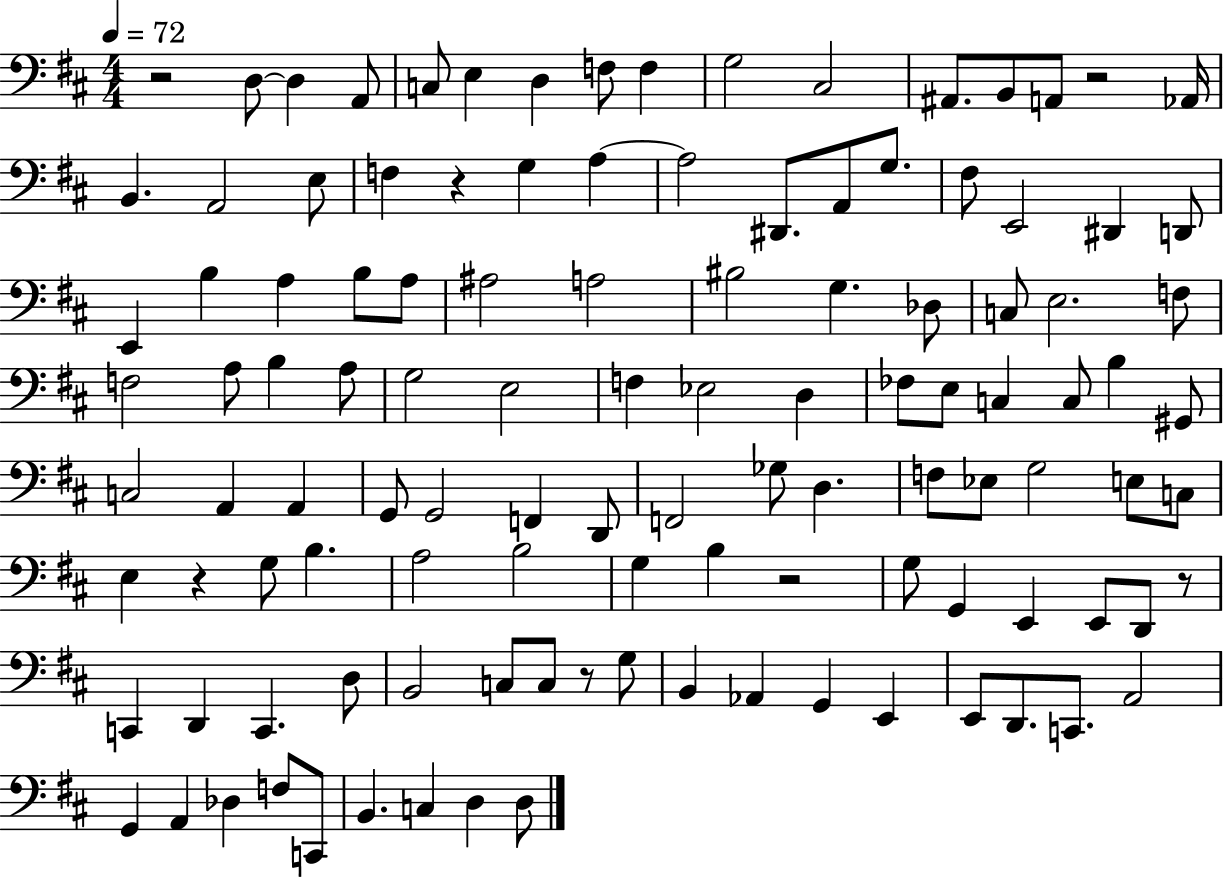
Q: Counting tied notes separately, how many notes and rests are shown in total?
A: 115